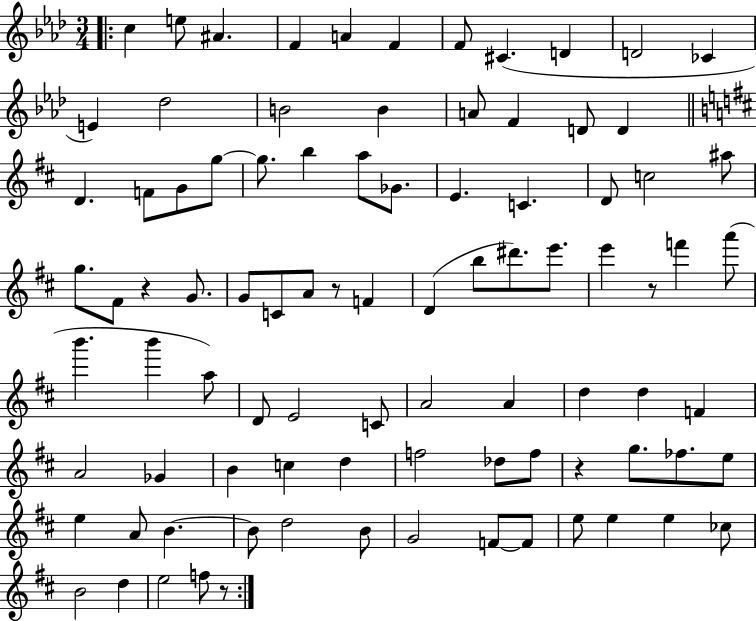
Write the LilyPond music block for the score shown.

{
  \clef treble
  \numericTimeSignature
  \time 3/4
  \key aes \major
  \repeat volta 2 { \bar ".|:" c''4 e''8 ais'4. | f'4 a'4 f'4 | f'8 cis'4.( d'4 | d'2 ces'4 | \break e'4) des''2 | b'2 b'4 | a'8 f'4 d'8 d'4 | \bar "||" \break \key d \major d'4. f'8 g'8 g''8~ | g''8. b''4 a''8 ges'8. | e'4. c'4. | d'8 c''2 ais''8 | \break g''8. fis'8 r4 g'8. | g'8 c'8 a'8 r8 f'4 | d'4( b''8 dis'''8.) e'''8. | e'''4 r8 f'''4 a'''8( | \break b'''4. b'''4 a''8) | d'8 e'2 c'8 | a'2 a'4 | d''4 d''4 f'4 | \break a'2 ges'4 | b'4 c''4 d''4 | f''2 des''8 f''8 | r4 g''8. fes''8. e''8 | \break e''4 a'8 b'4.~ | b'8 d''2 b'8 | g'2 f'8~ f'8 | e''8 e''4 e''4 ces''8 | \break b'2 d''4 | e''2 f''8 r8 | }
}